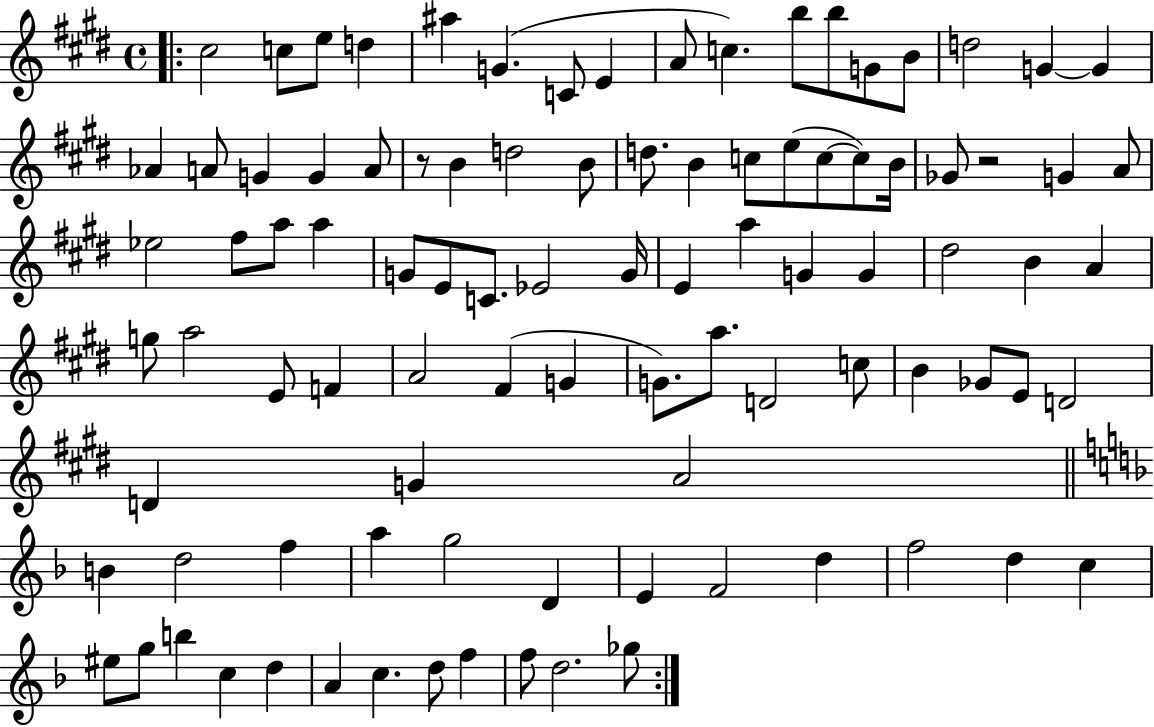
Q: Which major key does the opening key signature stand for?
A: E major